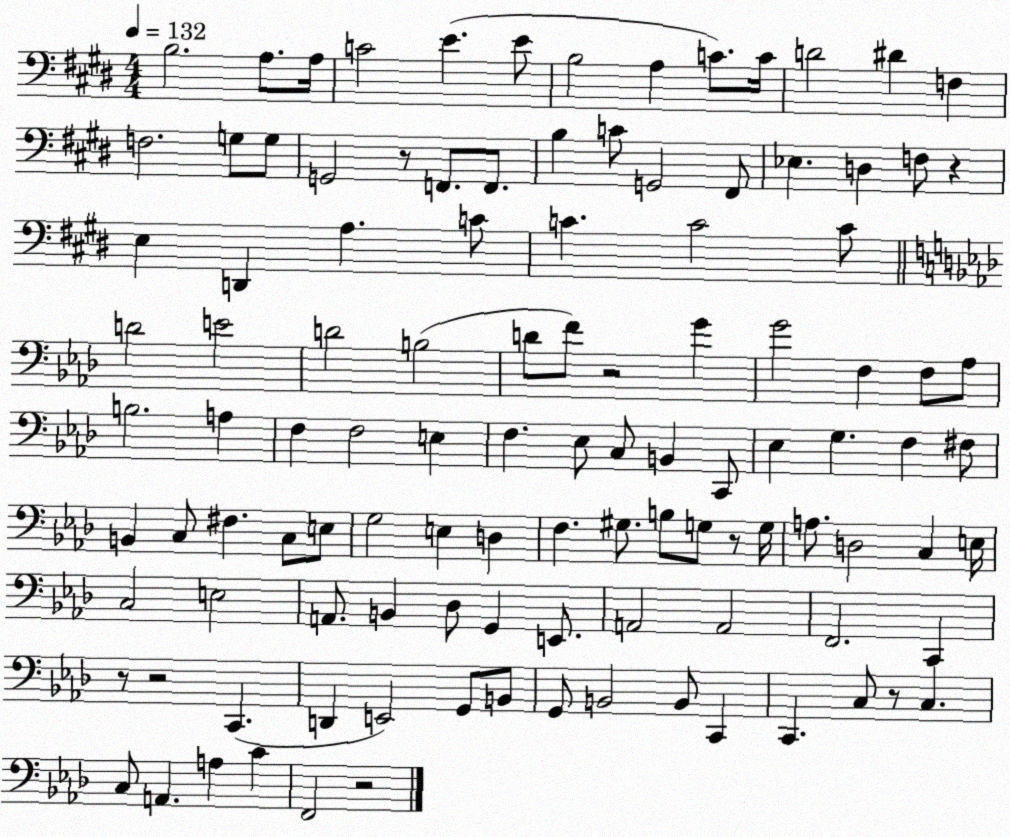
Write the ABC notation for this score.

X:1
T:
M:4/4
L:1/8
Q:1/4=132
K:E clef=bass
B,6 A,3/2 A,/2 | =C4 (E3 E | B,4 A,2 =C3/2) =C/2 | =D4 ^D2 =F,2 |
=F,6 =G, =G, | =G,,4 z =F,,3/2 =F,,3/2 | B,2 =C =G,,4 F,, | _E,3 =D,2 =F, z2 |
E,2 =D,,2 A,3 =C | =C3 =C4 =C ||
K:Fm clef=bass
=D4 =E4 | =D4 (=B,4 | =D F) z4 G2 | G4 F,2 F, A, |
=B,6 =A,2 | F,2 F,4 =E,2 | F,3 E, C, =B,,2 C,, | E,2 G,3 F,2 ^F, |
=B,,2 C, ^F,3 C, =E, | G,4 =E,2 =D,2 | F,3 ^G,3/2 =B, =G, z =G,/2 | =A,3/2 =D,4 C,2 =E,/2 |
C,4 =E,4 | =A,,3/2 =B,,2 D, G,,2 =E,,3/2 | =A,,4 =A,,4 | F,,6 C,,2 |
z z4 (C,,3 | =D,,2 =E,,4) G,, =B,, | G,, =B,,4 =B,, C,,2 | C,,3 C, z C,3 |
C, =A,,3 =A,2 C2 | F,,4 z4 |]